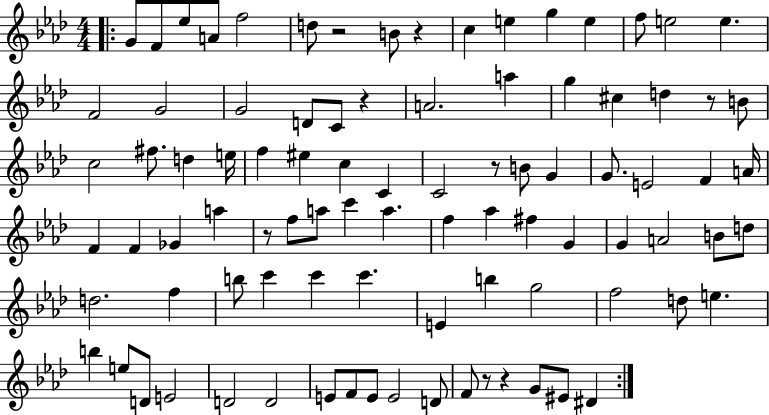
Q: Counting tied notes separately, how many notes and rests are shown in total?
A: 91